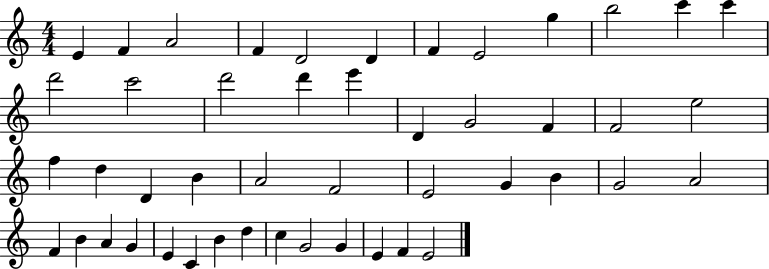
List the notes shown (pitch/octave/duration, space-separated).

E4/q F4/q A4/h F4/q D4/h D4/q F4/q E4/h G5/q B5/h C6/q C6/q D6/h C6/h D6/h D6/q E6/q D4/q G4/h F4/q F4/h E5/h F5/q D5/q D4/q B4/q A4/h F4/h E4/h G4/q B4/q G4/h A4/h F4/q B4/q A4/q G4/q E4/q C4/q B4/q D5/q C5/q G4/h G4/q E4/q F4/q E4/h